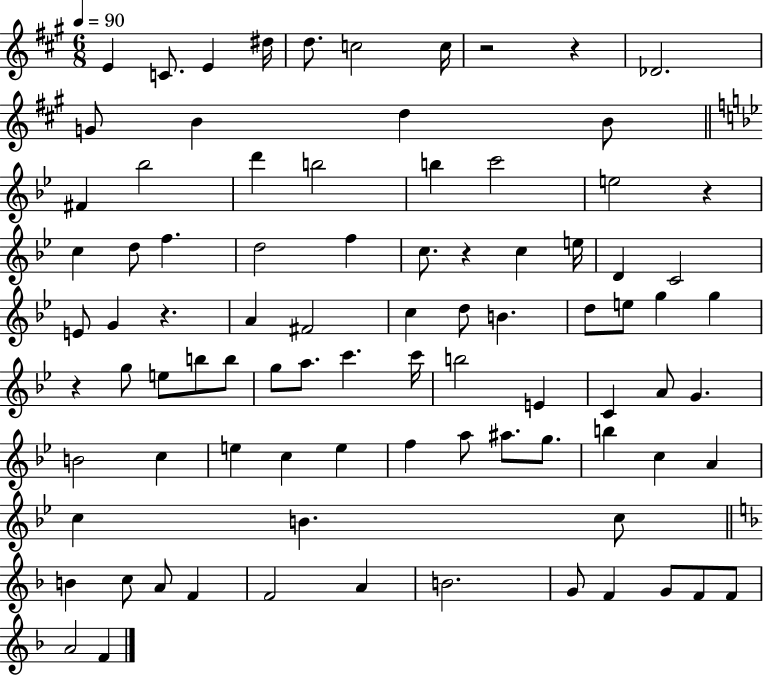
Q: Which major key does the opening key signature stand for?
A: A major